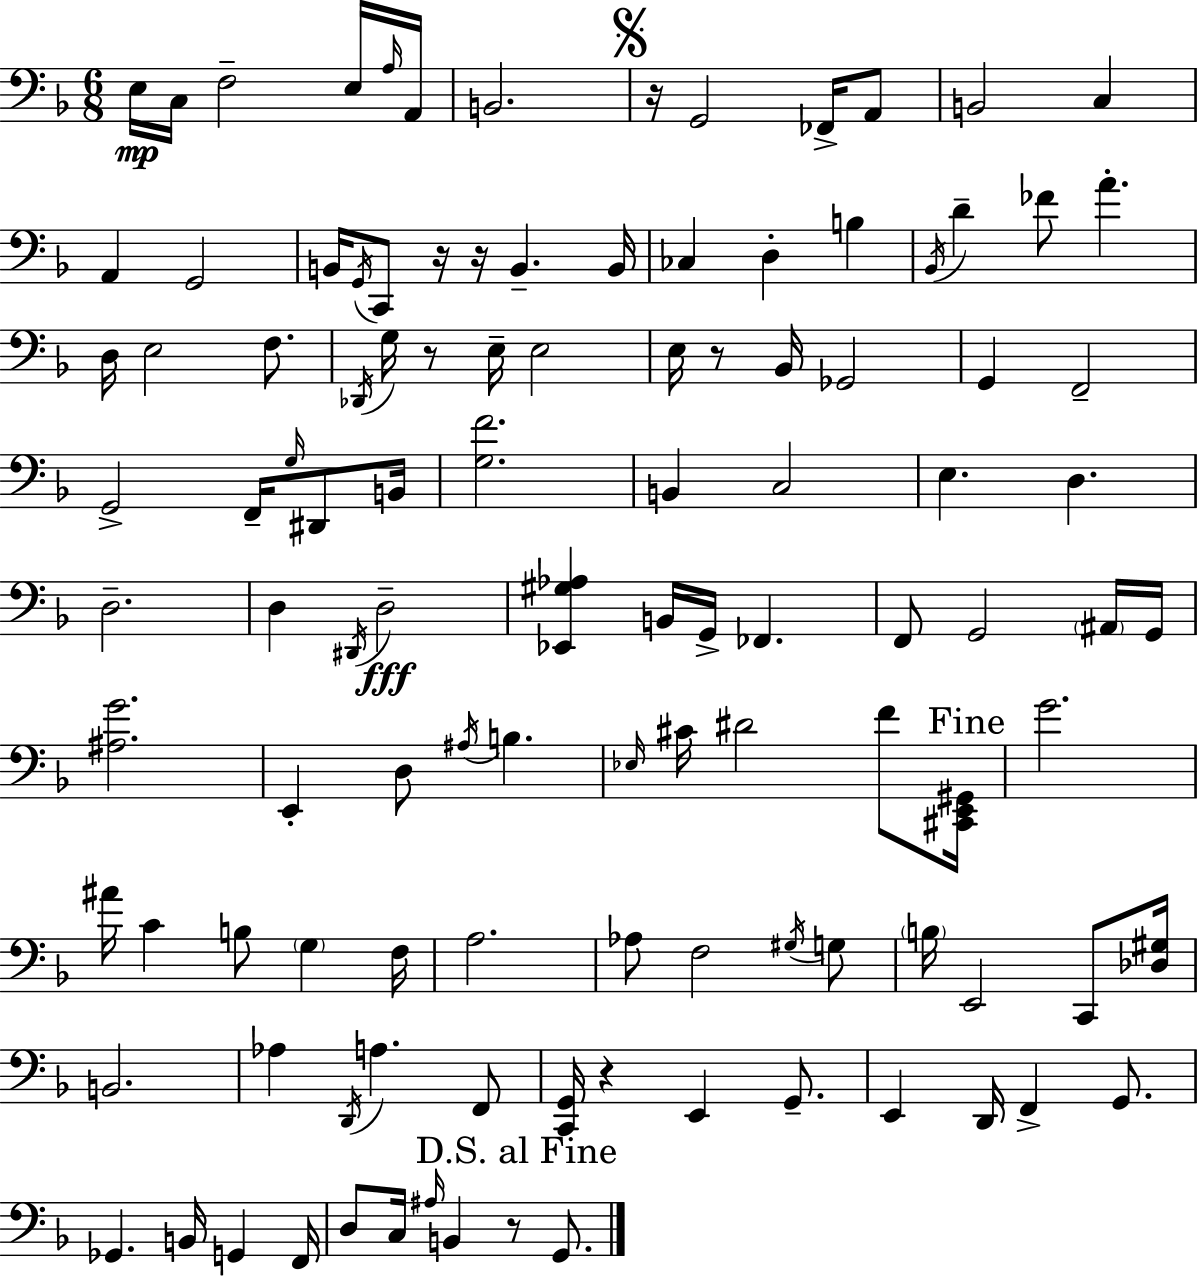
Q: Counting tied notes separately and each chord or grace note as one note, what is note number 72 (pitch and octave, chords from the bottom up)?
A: A#4